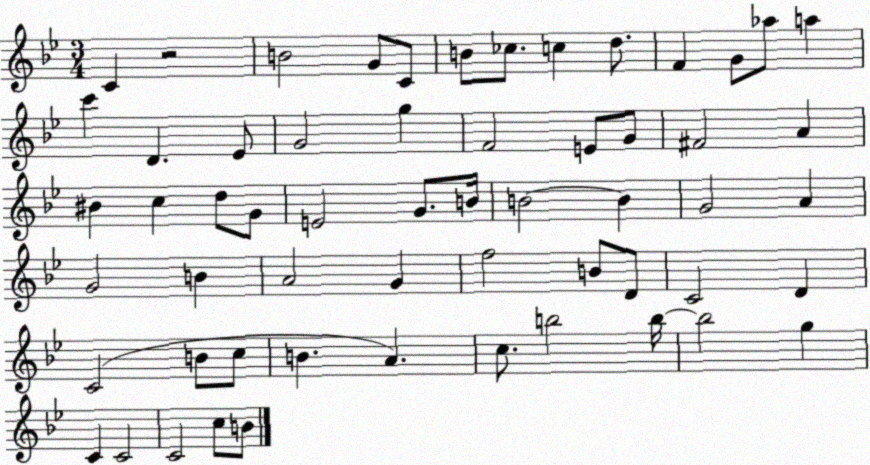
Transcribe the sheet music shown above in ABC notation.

X:1
T:
M:3/4
L:1/8
K:Bb
C2 z4 | =B4 G C | =B _c3/2 =c2 d3/2 | F2 G _a =a2 |
c'2 D3 E | G4 g2 | F4 =E G | ^F4 A2 |
^B2 c2 d G | =E4 G3/2 =B/2 | =B4- =B2 | G4 A2 |
G4 =B2 | A4 G2 | f4 =B D | C4 D2 |
(C4 =B c | =B3 A3) | c3/2 =b4 =b/2- | =b4 g2 |
C2 C4 | C4 c =B |]